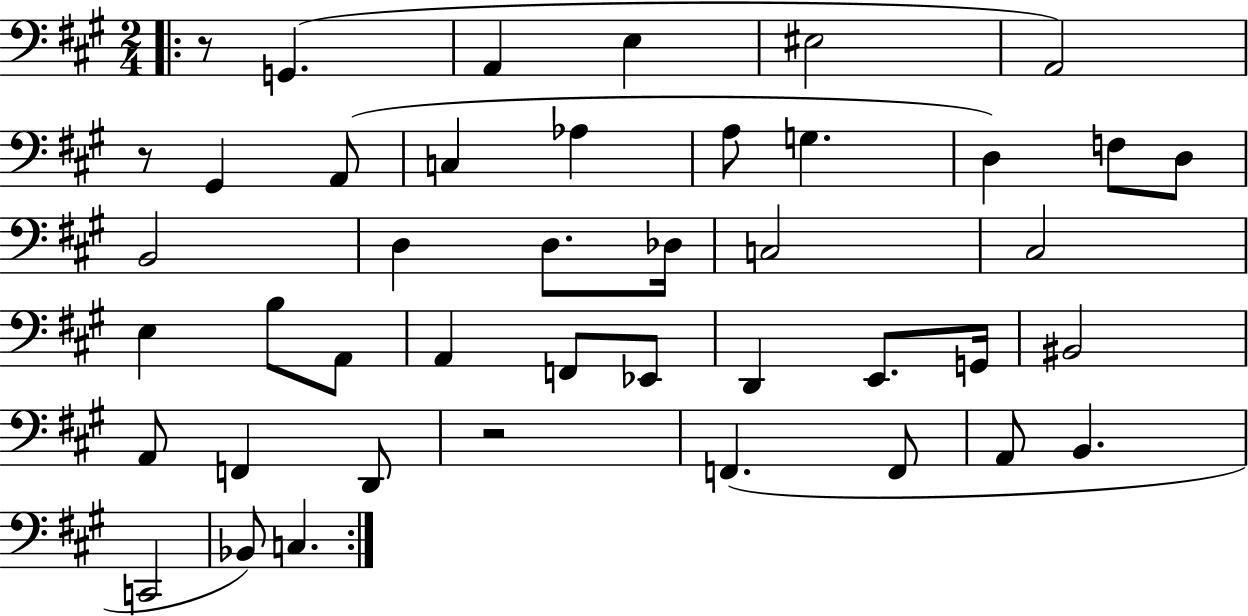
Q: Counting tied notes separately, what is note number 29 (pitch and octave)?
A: G2